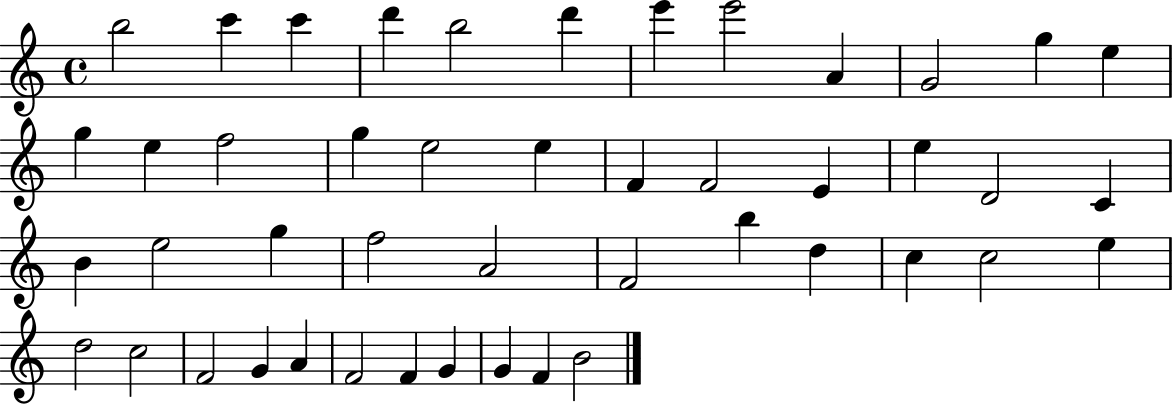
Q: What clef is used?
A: treble